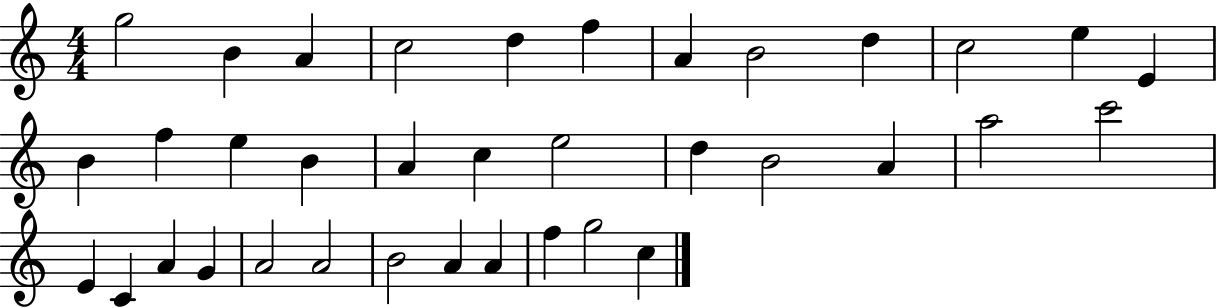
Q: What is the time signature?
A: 4/4